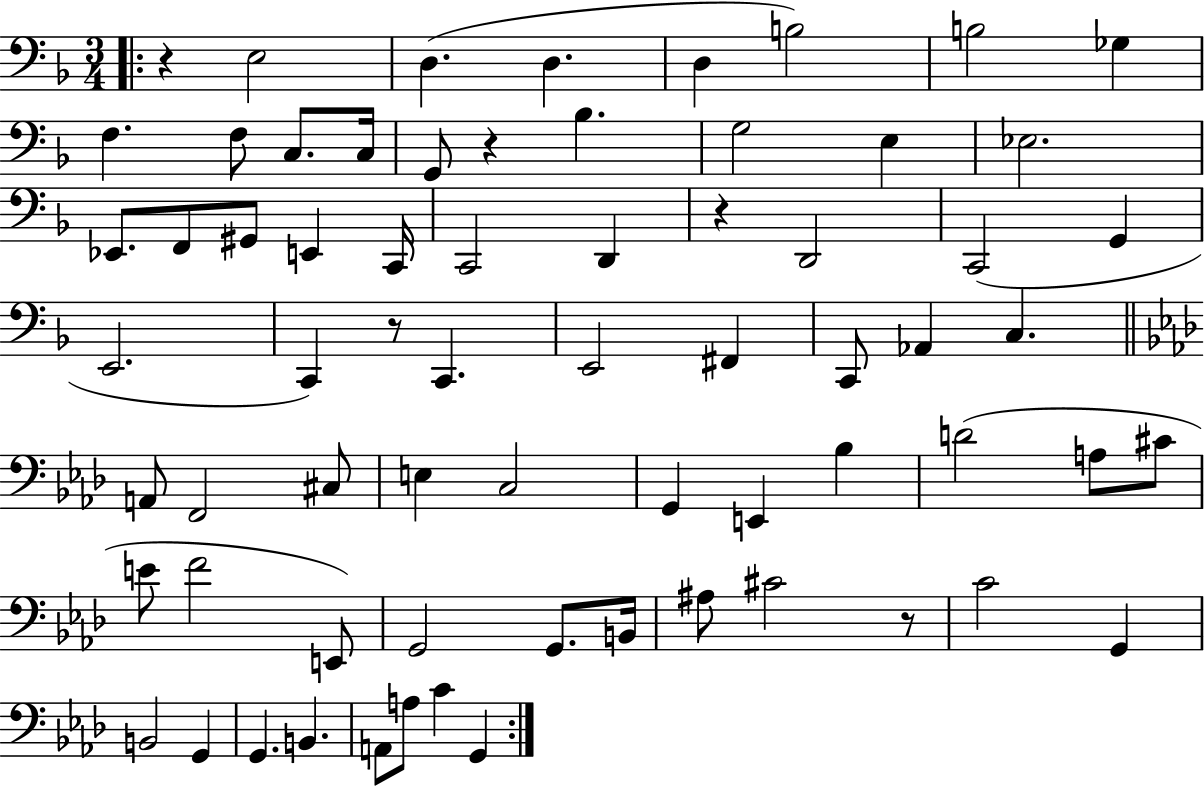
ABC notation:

X:1
T:
M:3/4
L:1/8
K:F clef=bass
|: z2 E,4 | (D,3 D,3 | D,2 =B,4) | =B,4 _G,2 |
F,3 F, C,3/2 C,/2 | G,, z2 B,3 | G,4 E,2 | _E,6 |
_E,,3/2 F,, ^G,, =E,,2 C,,/2 | C,,4 D,,2 | z2 D,,4 | (C,,4 G,,2 |
E,,6 | C,,2) z C,,3 | E,,4 ^F,,2 | C,, _A,,2 C,3 ||
K:Fm clef=bass
=A,, F,,4 ^C, | =E,2 C,4 | G,,2 =E,,2 B,2 | (=D4 =A, ^C |
=E F4 =E,,) | G,,4 G,,3/2 =B,,/2 | ^A, ^C4 z | C4 G,,2 |
=B,,4 G,,2 | G,,3 =B,,3 | =A,, =A, C2 G,,2 :|